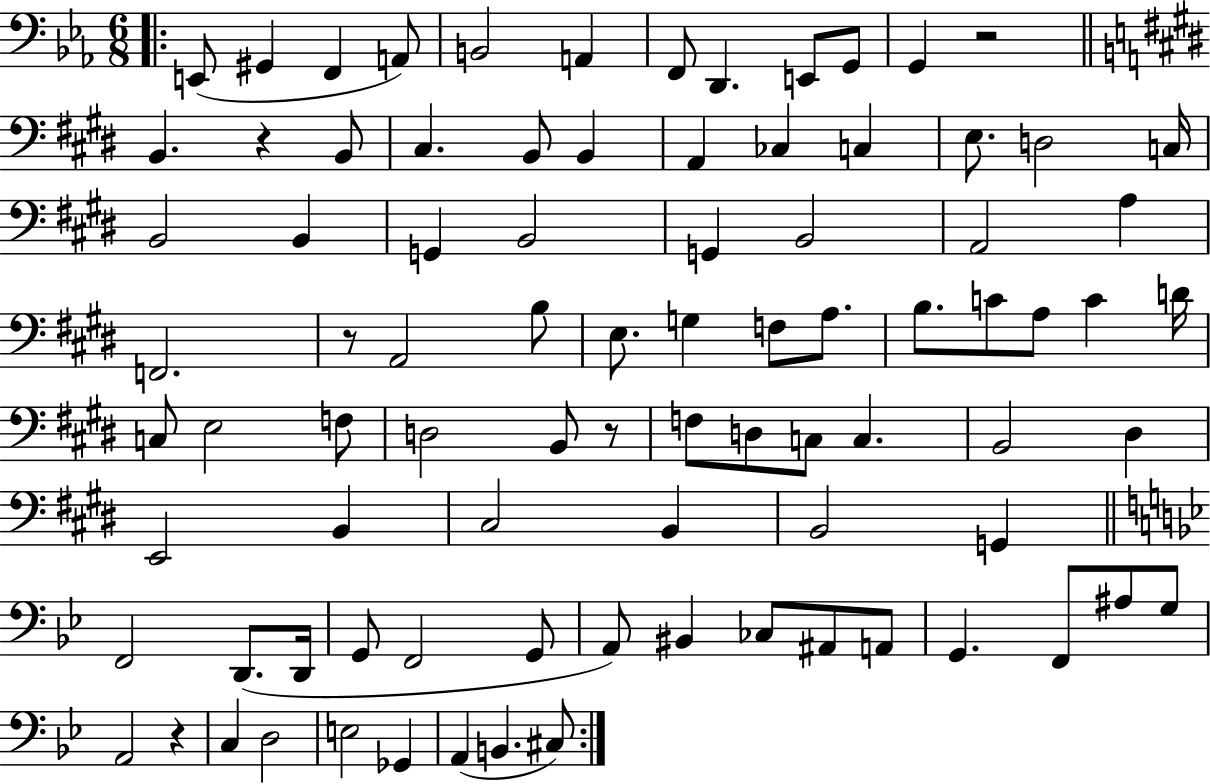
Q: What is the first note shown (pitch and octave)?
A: E2